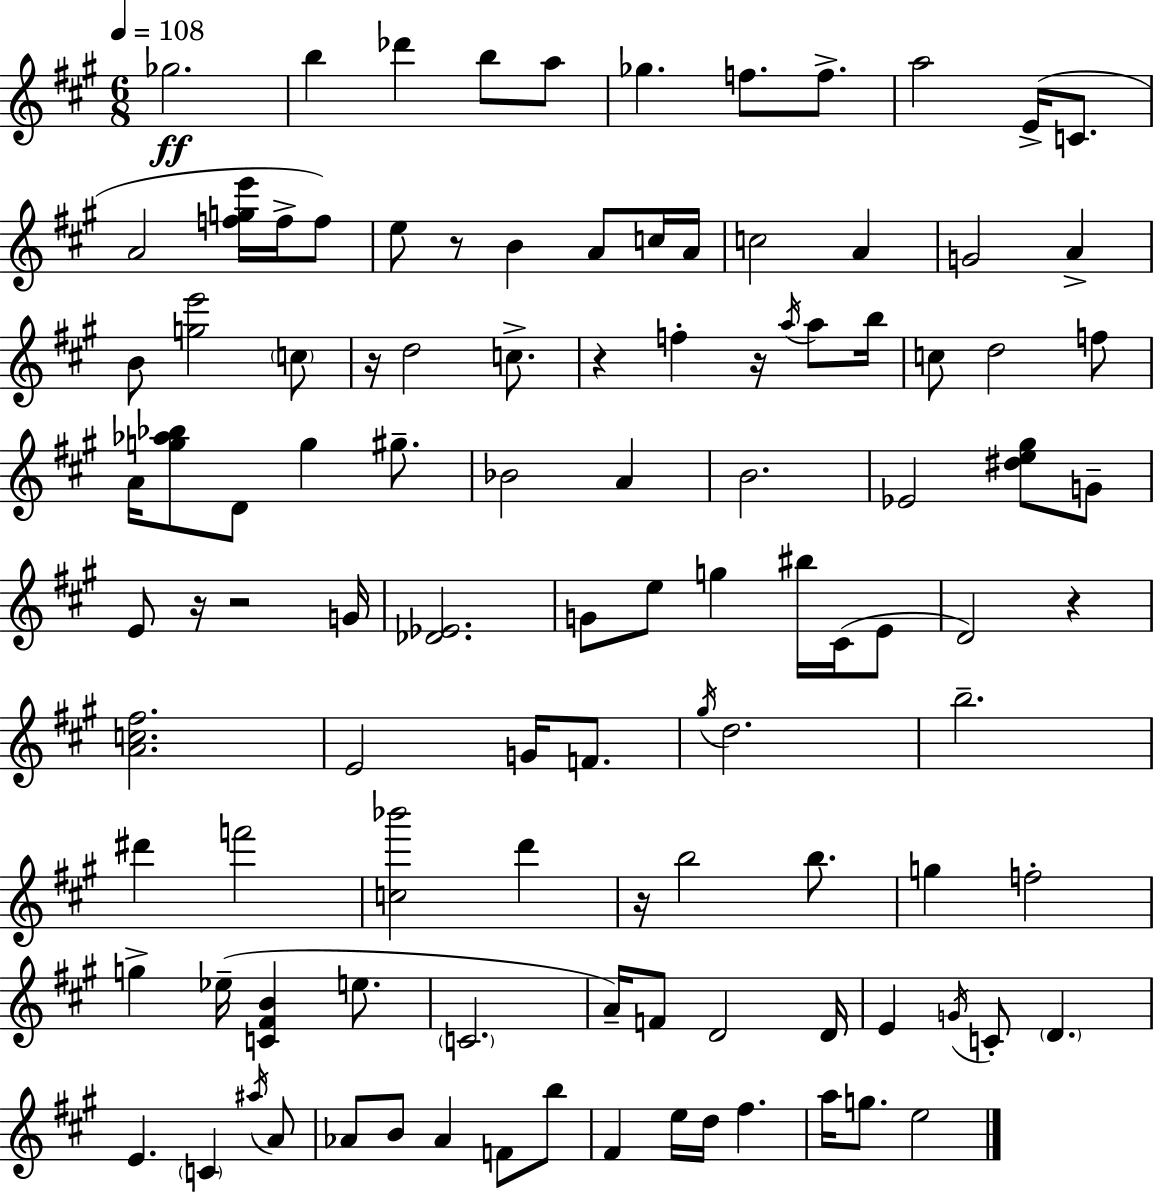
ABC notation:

X:1
T:
M:6/8
L:1/8
Q:1/4=108
K:A
!ff!_g6 | b2 _d'2 b a | _g3 =f3/2 !accent!=f3/2 | a4 (!accent!E/2 =C3/2 |
A4 [=f=ge']/2 !accent!=f/2 =f) | e z B2 A =c/2 A/2 | =c4 A2 | =G4 !accent!A2 |
B [=ge']4 =c | z/2 d4 !accent!=c3/2 | z2 .=f2 z/2 {/a/2} a b/2 | =c d4 =f |
A/2 [=g_a_b] D =g2 !tenuto!^g3/2 | _B4 A2 | B6 | _E4 [^d=eg] !tenuto!=G |
E z/2 z4 =G/2 | [_D_E]6 | =G e =g2 ^b/2 (C/2 E | D4) z2 |
[A=cf]6 | E4 =G/2 =F3/2 | {/g/2} d6 | !tenuto!b6 |
^d'2 =f'4 | [=c_b']4 d'2 | z/2 b4 b3/2 | =g2 .=f4 |
!accent!=g2 (!tenuto!_e/2 [=CFB]2 =e3/2 | =C6 | !tenuto!A/2) =F D4 D/2 | E2 {/=G/2} .=C D3 |
E3 =C2 {/^a/2} =A | _A B _A2 =F b | F2 e/2 d/2 f3 | a/2 =g3/2 e4 |]